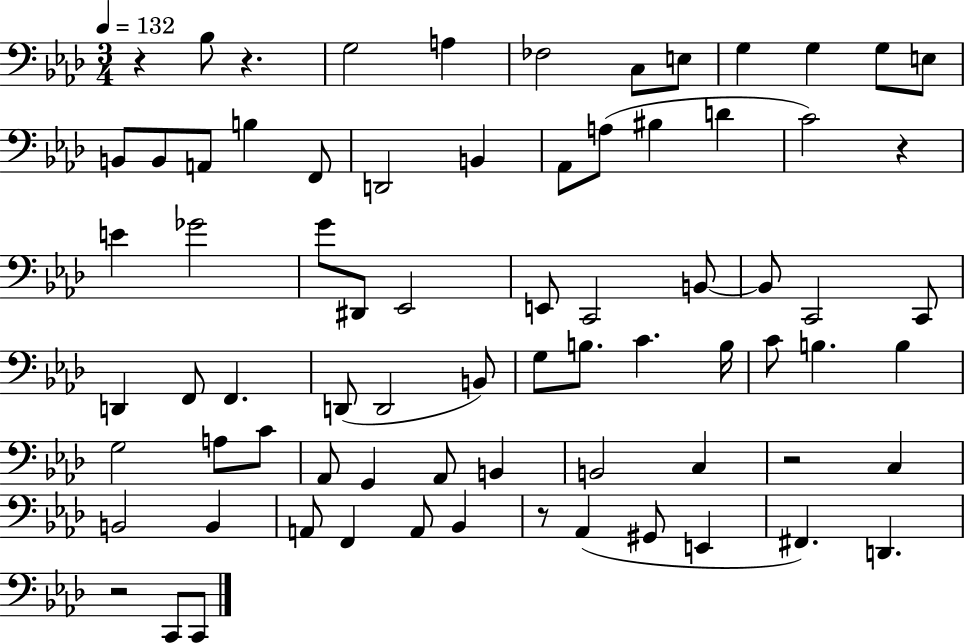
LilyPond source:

{
  \clef bass
  \numericTimeSignature
  \time 3/4
  \key aes \major
  \tempo 4 = 132
  r4 bes8 r4. | g2 a4 | fes2 c8 e8 | g4 g4 g8 e8 | \break b,8 b,8 a,8 b4 f,8 | d,2 b,4 | aes,8 a8( bis4 d'4 | c'2) r4 | \break e'4 ges'2 | g'8 dis,8 ees,2 | e,8 c,2 b,8~ | b,8 c,2 c,8 | \break d,4 f,8 f,4. | d,8( d,2 b,8) | g8 b8. c'4. b16 | c'8 b4. b4 | \break g2 a8 c'8 | aes,8 g,4 aes,8 b,4 | b,2 c4 | r2 c4 | \break b,2 b,4 | a,8 f,4 a,8 bes,4 | r8 aes,4( gis,8 e,4 | fis,4.) d,4. | \break r2 c,8 c,8 | \bar "|."
}